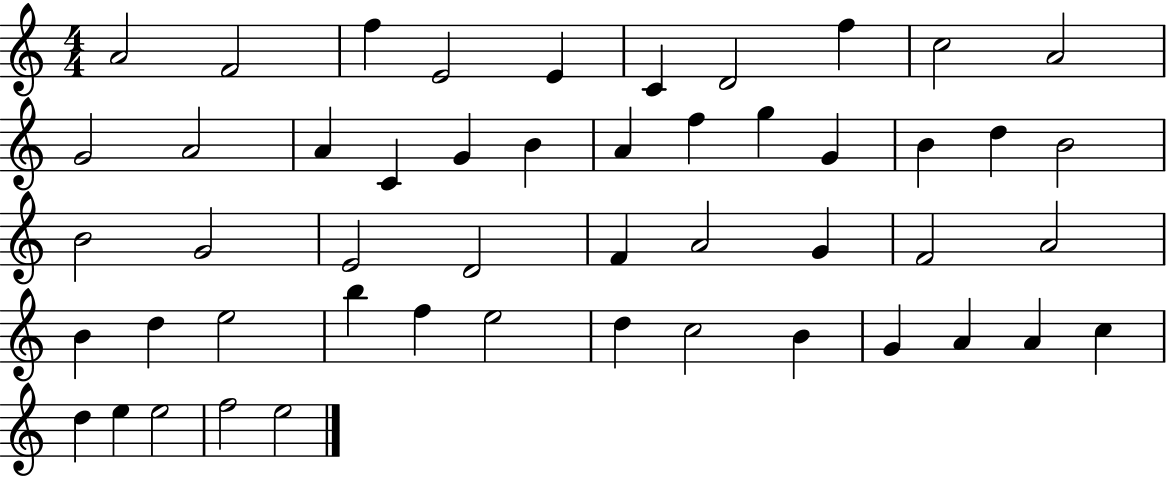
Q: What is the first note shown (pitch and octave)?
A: A4